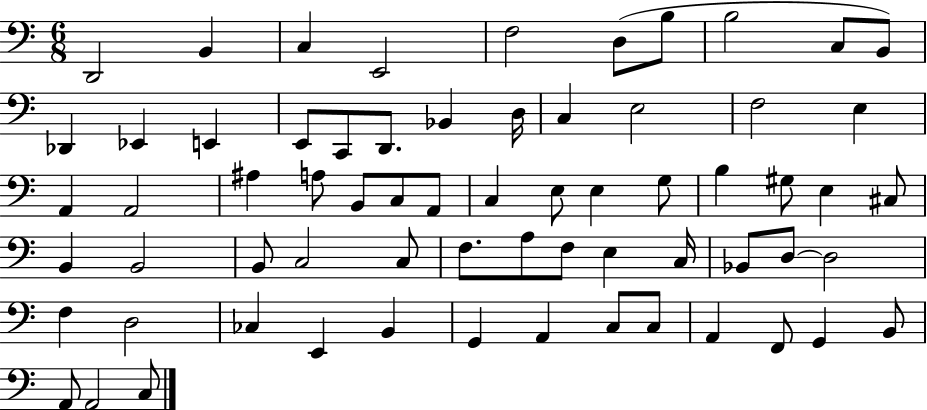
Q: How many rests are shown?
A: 0